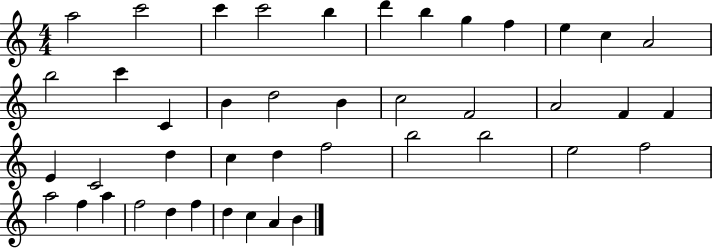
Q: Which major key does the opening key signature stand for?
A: C major